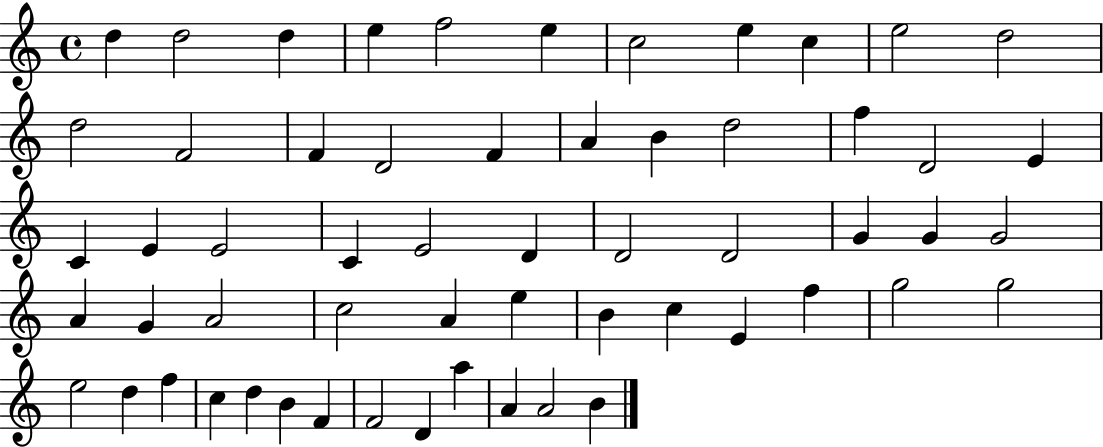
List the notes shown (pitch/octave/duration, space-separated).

D5/q D5/h D5/q E5/q F5/h E5/q C5/h E5/q C5/q E5/h D5/h D5/h F4/h F4/q D4/h F4/q A4/q B4/q D5/h F5/q D4/h E4/q C4/q E4/q E4/h C4/q E4/h D4/q D4/h D4/h G4/q G4/q G4/h A4/q G4/q A4/h C5/h A4/q E5/q B4/q C5/q E4/q F5/q G5/h G5/h E5/h D5/q F5/q C5/q D5/q B4/q F4/q F4/h D4/q A5/q A4/q A4/h B4/q